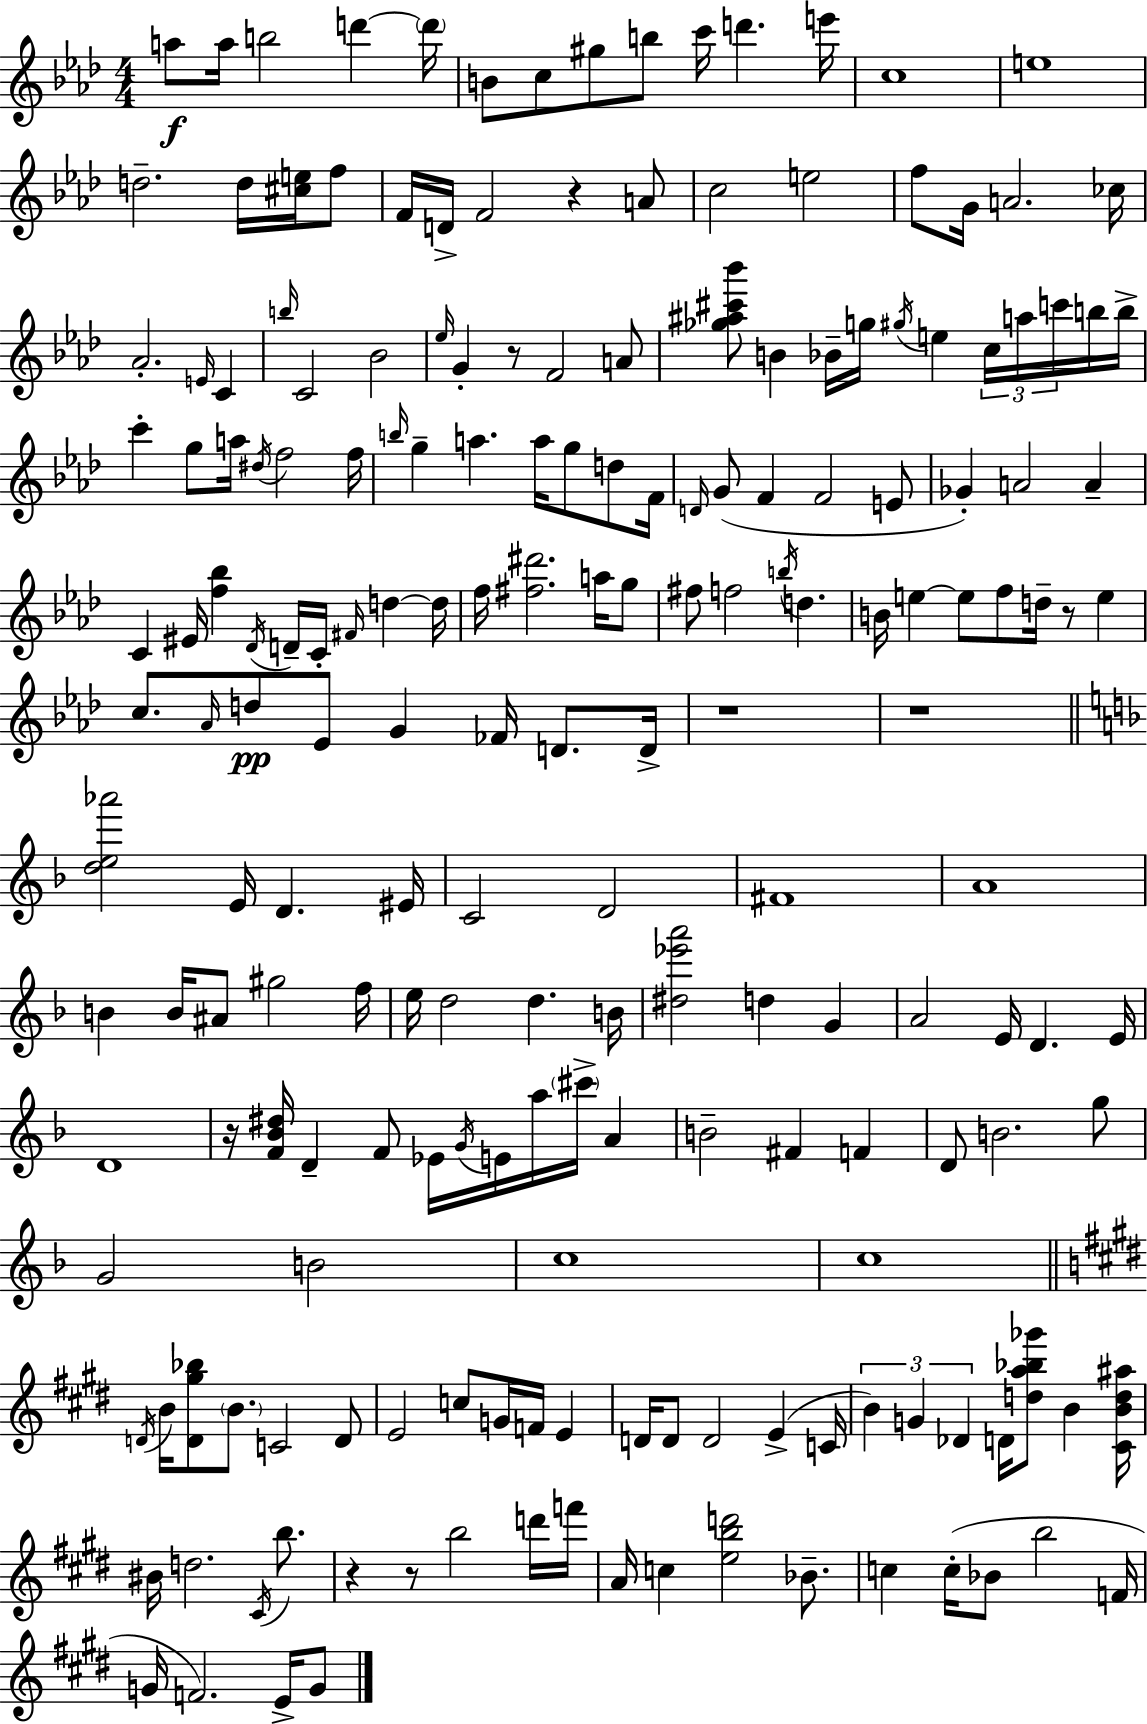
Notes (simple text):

A5/e A5/s B5/h D6/q D6/s B4/e C5/e G#5/e B5/e C6/s D6/q. E6/s C5/w E5/w D5/h. D5/s [C#5,E5]/s F5/e F4/s D4/s F4/h R/q A4/e C5/h E5/h F5/e G4/s A4/h. Cb5/s Ab4/h. {E4/s} C4/q {B5/s} C4/h Bb4/h {Eb5/s} G4/q R/e F4/h A4/e [Gb5,A#5,C#6,Bb6]/e B4/q Bb4/s G5/s {G#5/s} E5/q 3(C5/s A5/s C6/s) B5/s B5/s C6/q G5/e A5/s {D#5/s} F5/h F5/s {B5/s} G5/q A5/q. A5/s G5/e D5/e F4/s {D4/s} G4/e F4/q F4/h E4/e Gb4/q A4/h A4/q C4/q E#4/s [F5,Bb5]/q {Db4/s} D4/s C4/s {F#4/s} D5/q D5/s F5/s [F#5,D#6]/h. A5/s G5/e F#5/e F5/h {B5/s} D5/q. B4/s E5/q E5/e F5/e D5/s R/e E5/q C5/e. {Ab4/s} D5/e Eb4/e G4/q Fb4/s D4/e. D4/s R/w R/w [D5,E5,Ab6]/h E4/s D4/q. E#4/s C4/h D4/h F#4/w A4/w B4/q B4/s A#4/e G#5/h F5/s E5/s D5/h D5/q. B4/s [D#5,Eb6,A6]/h D5/q G4/q A4/h E4/s D4/q. E4/s D4/w R/s [F4,Bb4,D#5]/s D4/q F4/e Eb4/s {G4/s} E4/s A5/s C#6/s A4/q B4/h F#4/q F4/q D4/e B4/h. G5/e G4/h B4/h C5/w C5/w {D4/s} B4/s [D4,G#5,Bb5]/e B4/e. C4/h D4/e E4/h C5/e G4/s F4/s E4/q D4/s D4/e D4/h E4/q C4/s 3(B4/q G4/q Db4/q) D4/s [D5,A5,Bb5,Gb6]/e B4/q [C#4,B4,D5,A#5]/s B#4/s D5/h. {C#4/s} B5/e. R/q R/e B5/h D6/s F6/s A4/s C5/q [E5,B5,D6]/h Bb4/e. C5/q C5/s Bb4/e B5/h F4/s G4/s F4/h. E4/s G4/e